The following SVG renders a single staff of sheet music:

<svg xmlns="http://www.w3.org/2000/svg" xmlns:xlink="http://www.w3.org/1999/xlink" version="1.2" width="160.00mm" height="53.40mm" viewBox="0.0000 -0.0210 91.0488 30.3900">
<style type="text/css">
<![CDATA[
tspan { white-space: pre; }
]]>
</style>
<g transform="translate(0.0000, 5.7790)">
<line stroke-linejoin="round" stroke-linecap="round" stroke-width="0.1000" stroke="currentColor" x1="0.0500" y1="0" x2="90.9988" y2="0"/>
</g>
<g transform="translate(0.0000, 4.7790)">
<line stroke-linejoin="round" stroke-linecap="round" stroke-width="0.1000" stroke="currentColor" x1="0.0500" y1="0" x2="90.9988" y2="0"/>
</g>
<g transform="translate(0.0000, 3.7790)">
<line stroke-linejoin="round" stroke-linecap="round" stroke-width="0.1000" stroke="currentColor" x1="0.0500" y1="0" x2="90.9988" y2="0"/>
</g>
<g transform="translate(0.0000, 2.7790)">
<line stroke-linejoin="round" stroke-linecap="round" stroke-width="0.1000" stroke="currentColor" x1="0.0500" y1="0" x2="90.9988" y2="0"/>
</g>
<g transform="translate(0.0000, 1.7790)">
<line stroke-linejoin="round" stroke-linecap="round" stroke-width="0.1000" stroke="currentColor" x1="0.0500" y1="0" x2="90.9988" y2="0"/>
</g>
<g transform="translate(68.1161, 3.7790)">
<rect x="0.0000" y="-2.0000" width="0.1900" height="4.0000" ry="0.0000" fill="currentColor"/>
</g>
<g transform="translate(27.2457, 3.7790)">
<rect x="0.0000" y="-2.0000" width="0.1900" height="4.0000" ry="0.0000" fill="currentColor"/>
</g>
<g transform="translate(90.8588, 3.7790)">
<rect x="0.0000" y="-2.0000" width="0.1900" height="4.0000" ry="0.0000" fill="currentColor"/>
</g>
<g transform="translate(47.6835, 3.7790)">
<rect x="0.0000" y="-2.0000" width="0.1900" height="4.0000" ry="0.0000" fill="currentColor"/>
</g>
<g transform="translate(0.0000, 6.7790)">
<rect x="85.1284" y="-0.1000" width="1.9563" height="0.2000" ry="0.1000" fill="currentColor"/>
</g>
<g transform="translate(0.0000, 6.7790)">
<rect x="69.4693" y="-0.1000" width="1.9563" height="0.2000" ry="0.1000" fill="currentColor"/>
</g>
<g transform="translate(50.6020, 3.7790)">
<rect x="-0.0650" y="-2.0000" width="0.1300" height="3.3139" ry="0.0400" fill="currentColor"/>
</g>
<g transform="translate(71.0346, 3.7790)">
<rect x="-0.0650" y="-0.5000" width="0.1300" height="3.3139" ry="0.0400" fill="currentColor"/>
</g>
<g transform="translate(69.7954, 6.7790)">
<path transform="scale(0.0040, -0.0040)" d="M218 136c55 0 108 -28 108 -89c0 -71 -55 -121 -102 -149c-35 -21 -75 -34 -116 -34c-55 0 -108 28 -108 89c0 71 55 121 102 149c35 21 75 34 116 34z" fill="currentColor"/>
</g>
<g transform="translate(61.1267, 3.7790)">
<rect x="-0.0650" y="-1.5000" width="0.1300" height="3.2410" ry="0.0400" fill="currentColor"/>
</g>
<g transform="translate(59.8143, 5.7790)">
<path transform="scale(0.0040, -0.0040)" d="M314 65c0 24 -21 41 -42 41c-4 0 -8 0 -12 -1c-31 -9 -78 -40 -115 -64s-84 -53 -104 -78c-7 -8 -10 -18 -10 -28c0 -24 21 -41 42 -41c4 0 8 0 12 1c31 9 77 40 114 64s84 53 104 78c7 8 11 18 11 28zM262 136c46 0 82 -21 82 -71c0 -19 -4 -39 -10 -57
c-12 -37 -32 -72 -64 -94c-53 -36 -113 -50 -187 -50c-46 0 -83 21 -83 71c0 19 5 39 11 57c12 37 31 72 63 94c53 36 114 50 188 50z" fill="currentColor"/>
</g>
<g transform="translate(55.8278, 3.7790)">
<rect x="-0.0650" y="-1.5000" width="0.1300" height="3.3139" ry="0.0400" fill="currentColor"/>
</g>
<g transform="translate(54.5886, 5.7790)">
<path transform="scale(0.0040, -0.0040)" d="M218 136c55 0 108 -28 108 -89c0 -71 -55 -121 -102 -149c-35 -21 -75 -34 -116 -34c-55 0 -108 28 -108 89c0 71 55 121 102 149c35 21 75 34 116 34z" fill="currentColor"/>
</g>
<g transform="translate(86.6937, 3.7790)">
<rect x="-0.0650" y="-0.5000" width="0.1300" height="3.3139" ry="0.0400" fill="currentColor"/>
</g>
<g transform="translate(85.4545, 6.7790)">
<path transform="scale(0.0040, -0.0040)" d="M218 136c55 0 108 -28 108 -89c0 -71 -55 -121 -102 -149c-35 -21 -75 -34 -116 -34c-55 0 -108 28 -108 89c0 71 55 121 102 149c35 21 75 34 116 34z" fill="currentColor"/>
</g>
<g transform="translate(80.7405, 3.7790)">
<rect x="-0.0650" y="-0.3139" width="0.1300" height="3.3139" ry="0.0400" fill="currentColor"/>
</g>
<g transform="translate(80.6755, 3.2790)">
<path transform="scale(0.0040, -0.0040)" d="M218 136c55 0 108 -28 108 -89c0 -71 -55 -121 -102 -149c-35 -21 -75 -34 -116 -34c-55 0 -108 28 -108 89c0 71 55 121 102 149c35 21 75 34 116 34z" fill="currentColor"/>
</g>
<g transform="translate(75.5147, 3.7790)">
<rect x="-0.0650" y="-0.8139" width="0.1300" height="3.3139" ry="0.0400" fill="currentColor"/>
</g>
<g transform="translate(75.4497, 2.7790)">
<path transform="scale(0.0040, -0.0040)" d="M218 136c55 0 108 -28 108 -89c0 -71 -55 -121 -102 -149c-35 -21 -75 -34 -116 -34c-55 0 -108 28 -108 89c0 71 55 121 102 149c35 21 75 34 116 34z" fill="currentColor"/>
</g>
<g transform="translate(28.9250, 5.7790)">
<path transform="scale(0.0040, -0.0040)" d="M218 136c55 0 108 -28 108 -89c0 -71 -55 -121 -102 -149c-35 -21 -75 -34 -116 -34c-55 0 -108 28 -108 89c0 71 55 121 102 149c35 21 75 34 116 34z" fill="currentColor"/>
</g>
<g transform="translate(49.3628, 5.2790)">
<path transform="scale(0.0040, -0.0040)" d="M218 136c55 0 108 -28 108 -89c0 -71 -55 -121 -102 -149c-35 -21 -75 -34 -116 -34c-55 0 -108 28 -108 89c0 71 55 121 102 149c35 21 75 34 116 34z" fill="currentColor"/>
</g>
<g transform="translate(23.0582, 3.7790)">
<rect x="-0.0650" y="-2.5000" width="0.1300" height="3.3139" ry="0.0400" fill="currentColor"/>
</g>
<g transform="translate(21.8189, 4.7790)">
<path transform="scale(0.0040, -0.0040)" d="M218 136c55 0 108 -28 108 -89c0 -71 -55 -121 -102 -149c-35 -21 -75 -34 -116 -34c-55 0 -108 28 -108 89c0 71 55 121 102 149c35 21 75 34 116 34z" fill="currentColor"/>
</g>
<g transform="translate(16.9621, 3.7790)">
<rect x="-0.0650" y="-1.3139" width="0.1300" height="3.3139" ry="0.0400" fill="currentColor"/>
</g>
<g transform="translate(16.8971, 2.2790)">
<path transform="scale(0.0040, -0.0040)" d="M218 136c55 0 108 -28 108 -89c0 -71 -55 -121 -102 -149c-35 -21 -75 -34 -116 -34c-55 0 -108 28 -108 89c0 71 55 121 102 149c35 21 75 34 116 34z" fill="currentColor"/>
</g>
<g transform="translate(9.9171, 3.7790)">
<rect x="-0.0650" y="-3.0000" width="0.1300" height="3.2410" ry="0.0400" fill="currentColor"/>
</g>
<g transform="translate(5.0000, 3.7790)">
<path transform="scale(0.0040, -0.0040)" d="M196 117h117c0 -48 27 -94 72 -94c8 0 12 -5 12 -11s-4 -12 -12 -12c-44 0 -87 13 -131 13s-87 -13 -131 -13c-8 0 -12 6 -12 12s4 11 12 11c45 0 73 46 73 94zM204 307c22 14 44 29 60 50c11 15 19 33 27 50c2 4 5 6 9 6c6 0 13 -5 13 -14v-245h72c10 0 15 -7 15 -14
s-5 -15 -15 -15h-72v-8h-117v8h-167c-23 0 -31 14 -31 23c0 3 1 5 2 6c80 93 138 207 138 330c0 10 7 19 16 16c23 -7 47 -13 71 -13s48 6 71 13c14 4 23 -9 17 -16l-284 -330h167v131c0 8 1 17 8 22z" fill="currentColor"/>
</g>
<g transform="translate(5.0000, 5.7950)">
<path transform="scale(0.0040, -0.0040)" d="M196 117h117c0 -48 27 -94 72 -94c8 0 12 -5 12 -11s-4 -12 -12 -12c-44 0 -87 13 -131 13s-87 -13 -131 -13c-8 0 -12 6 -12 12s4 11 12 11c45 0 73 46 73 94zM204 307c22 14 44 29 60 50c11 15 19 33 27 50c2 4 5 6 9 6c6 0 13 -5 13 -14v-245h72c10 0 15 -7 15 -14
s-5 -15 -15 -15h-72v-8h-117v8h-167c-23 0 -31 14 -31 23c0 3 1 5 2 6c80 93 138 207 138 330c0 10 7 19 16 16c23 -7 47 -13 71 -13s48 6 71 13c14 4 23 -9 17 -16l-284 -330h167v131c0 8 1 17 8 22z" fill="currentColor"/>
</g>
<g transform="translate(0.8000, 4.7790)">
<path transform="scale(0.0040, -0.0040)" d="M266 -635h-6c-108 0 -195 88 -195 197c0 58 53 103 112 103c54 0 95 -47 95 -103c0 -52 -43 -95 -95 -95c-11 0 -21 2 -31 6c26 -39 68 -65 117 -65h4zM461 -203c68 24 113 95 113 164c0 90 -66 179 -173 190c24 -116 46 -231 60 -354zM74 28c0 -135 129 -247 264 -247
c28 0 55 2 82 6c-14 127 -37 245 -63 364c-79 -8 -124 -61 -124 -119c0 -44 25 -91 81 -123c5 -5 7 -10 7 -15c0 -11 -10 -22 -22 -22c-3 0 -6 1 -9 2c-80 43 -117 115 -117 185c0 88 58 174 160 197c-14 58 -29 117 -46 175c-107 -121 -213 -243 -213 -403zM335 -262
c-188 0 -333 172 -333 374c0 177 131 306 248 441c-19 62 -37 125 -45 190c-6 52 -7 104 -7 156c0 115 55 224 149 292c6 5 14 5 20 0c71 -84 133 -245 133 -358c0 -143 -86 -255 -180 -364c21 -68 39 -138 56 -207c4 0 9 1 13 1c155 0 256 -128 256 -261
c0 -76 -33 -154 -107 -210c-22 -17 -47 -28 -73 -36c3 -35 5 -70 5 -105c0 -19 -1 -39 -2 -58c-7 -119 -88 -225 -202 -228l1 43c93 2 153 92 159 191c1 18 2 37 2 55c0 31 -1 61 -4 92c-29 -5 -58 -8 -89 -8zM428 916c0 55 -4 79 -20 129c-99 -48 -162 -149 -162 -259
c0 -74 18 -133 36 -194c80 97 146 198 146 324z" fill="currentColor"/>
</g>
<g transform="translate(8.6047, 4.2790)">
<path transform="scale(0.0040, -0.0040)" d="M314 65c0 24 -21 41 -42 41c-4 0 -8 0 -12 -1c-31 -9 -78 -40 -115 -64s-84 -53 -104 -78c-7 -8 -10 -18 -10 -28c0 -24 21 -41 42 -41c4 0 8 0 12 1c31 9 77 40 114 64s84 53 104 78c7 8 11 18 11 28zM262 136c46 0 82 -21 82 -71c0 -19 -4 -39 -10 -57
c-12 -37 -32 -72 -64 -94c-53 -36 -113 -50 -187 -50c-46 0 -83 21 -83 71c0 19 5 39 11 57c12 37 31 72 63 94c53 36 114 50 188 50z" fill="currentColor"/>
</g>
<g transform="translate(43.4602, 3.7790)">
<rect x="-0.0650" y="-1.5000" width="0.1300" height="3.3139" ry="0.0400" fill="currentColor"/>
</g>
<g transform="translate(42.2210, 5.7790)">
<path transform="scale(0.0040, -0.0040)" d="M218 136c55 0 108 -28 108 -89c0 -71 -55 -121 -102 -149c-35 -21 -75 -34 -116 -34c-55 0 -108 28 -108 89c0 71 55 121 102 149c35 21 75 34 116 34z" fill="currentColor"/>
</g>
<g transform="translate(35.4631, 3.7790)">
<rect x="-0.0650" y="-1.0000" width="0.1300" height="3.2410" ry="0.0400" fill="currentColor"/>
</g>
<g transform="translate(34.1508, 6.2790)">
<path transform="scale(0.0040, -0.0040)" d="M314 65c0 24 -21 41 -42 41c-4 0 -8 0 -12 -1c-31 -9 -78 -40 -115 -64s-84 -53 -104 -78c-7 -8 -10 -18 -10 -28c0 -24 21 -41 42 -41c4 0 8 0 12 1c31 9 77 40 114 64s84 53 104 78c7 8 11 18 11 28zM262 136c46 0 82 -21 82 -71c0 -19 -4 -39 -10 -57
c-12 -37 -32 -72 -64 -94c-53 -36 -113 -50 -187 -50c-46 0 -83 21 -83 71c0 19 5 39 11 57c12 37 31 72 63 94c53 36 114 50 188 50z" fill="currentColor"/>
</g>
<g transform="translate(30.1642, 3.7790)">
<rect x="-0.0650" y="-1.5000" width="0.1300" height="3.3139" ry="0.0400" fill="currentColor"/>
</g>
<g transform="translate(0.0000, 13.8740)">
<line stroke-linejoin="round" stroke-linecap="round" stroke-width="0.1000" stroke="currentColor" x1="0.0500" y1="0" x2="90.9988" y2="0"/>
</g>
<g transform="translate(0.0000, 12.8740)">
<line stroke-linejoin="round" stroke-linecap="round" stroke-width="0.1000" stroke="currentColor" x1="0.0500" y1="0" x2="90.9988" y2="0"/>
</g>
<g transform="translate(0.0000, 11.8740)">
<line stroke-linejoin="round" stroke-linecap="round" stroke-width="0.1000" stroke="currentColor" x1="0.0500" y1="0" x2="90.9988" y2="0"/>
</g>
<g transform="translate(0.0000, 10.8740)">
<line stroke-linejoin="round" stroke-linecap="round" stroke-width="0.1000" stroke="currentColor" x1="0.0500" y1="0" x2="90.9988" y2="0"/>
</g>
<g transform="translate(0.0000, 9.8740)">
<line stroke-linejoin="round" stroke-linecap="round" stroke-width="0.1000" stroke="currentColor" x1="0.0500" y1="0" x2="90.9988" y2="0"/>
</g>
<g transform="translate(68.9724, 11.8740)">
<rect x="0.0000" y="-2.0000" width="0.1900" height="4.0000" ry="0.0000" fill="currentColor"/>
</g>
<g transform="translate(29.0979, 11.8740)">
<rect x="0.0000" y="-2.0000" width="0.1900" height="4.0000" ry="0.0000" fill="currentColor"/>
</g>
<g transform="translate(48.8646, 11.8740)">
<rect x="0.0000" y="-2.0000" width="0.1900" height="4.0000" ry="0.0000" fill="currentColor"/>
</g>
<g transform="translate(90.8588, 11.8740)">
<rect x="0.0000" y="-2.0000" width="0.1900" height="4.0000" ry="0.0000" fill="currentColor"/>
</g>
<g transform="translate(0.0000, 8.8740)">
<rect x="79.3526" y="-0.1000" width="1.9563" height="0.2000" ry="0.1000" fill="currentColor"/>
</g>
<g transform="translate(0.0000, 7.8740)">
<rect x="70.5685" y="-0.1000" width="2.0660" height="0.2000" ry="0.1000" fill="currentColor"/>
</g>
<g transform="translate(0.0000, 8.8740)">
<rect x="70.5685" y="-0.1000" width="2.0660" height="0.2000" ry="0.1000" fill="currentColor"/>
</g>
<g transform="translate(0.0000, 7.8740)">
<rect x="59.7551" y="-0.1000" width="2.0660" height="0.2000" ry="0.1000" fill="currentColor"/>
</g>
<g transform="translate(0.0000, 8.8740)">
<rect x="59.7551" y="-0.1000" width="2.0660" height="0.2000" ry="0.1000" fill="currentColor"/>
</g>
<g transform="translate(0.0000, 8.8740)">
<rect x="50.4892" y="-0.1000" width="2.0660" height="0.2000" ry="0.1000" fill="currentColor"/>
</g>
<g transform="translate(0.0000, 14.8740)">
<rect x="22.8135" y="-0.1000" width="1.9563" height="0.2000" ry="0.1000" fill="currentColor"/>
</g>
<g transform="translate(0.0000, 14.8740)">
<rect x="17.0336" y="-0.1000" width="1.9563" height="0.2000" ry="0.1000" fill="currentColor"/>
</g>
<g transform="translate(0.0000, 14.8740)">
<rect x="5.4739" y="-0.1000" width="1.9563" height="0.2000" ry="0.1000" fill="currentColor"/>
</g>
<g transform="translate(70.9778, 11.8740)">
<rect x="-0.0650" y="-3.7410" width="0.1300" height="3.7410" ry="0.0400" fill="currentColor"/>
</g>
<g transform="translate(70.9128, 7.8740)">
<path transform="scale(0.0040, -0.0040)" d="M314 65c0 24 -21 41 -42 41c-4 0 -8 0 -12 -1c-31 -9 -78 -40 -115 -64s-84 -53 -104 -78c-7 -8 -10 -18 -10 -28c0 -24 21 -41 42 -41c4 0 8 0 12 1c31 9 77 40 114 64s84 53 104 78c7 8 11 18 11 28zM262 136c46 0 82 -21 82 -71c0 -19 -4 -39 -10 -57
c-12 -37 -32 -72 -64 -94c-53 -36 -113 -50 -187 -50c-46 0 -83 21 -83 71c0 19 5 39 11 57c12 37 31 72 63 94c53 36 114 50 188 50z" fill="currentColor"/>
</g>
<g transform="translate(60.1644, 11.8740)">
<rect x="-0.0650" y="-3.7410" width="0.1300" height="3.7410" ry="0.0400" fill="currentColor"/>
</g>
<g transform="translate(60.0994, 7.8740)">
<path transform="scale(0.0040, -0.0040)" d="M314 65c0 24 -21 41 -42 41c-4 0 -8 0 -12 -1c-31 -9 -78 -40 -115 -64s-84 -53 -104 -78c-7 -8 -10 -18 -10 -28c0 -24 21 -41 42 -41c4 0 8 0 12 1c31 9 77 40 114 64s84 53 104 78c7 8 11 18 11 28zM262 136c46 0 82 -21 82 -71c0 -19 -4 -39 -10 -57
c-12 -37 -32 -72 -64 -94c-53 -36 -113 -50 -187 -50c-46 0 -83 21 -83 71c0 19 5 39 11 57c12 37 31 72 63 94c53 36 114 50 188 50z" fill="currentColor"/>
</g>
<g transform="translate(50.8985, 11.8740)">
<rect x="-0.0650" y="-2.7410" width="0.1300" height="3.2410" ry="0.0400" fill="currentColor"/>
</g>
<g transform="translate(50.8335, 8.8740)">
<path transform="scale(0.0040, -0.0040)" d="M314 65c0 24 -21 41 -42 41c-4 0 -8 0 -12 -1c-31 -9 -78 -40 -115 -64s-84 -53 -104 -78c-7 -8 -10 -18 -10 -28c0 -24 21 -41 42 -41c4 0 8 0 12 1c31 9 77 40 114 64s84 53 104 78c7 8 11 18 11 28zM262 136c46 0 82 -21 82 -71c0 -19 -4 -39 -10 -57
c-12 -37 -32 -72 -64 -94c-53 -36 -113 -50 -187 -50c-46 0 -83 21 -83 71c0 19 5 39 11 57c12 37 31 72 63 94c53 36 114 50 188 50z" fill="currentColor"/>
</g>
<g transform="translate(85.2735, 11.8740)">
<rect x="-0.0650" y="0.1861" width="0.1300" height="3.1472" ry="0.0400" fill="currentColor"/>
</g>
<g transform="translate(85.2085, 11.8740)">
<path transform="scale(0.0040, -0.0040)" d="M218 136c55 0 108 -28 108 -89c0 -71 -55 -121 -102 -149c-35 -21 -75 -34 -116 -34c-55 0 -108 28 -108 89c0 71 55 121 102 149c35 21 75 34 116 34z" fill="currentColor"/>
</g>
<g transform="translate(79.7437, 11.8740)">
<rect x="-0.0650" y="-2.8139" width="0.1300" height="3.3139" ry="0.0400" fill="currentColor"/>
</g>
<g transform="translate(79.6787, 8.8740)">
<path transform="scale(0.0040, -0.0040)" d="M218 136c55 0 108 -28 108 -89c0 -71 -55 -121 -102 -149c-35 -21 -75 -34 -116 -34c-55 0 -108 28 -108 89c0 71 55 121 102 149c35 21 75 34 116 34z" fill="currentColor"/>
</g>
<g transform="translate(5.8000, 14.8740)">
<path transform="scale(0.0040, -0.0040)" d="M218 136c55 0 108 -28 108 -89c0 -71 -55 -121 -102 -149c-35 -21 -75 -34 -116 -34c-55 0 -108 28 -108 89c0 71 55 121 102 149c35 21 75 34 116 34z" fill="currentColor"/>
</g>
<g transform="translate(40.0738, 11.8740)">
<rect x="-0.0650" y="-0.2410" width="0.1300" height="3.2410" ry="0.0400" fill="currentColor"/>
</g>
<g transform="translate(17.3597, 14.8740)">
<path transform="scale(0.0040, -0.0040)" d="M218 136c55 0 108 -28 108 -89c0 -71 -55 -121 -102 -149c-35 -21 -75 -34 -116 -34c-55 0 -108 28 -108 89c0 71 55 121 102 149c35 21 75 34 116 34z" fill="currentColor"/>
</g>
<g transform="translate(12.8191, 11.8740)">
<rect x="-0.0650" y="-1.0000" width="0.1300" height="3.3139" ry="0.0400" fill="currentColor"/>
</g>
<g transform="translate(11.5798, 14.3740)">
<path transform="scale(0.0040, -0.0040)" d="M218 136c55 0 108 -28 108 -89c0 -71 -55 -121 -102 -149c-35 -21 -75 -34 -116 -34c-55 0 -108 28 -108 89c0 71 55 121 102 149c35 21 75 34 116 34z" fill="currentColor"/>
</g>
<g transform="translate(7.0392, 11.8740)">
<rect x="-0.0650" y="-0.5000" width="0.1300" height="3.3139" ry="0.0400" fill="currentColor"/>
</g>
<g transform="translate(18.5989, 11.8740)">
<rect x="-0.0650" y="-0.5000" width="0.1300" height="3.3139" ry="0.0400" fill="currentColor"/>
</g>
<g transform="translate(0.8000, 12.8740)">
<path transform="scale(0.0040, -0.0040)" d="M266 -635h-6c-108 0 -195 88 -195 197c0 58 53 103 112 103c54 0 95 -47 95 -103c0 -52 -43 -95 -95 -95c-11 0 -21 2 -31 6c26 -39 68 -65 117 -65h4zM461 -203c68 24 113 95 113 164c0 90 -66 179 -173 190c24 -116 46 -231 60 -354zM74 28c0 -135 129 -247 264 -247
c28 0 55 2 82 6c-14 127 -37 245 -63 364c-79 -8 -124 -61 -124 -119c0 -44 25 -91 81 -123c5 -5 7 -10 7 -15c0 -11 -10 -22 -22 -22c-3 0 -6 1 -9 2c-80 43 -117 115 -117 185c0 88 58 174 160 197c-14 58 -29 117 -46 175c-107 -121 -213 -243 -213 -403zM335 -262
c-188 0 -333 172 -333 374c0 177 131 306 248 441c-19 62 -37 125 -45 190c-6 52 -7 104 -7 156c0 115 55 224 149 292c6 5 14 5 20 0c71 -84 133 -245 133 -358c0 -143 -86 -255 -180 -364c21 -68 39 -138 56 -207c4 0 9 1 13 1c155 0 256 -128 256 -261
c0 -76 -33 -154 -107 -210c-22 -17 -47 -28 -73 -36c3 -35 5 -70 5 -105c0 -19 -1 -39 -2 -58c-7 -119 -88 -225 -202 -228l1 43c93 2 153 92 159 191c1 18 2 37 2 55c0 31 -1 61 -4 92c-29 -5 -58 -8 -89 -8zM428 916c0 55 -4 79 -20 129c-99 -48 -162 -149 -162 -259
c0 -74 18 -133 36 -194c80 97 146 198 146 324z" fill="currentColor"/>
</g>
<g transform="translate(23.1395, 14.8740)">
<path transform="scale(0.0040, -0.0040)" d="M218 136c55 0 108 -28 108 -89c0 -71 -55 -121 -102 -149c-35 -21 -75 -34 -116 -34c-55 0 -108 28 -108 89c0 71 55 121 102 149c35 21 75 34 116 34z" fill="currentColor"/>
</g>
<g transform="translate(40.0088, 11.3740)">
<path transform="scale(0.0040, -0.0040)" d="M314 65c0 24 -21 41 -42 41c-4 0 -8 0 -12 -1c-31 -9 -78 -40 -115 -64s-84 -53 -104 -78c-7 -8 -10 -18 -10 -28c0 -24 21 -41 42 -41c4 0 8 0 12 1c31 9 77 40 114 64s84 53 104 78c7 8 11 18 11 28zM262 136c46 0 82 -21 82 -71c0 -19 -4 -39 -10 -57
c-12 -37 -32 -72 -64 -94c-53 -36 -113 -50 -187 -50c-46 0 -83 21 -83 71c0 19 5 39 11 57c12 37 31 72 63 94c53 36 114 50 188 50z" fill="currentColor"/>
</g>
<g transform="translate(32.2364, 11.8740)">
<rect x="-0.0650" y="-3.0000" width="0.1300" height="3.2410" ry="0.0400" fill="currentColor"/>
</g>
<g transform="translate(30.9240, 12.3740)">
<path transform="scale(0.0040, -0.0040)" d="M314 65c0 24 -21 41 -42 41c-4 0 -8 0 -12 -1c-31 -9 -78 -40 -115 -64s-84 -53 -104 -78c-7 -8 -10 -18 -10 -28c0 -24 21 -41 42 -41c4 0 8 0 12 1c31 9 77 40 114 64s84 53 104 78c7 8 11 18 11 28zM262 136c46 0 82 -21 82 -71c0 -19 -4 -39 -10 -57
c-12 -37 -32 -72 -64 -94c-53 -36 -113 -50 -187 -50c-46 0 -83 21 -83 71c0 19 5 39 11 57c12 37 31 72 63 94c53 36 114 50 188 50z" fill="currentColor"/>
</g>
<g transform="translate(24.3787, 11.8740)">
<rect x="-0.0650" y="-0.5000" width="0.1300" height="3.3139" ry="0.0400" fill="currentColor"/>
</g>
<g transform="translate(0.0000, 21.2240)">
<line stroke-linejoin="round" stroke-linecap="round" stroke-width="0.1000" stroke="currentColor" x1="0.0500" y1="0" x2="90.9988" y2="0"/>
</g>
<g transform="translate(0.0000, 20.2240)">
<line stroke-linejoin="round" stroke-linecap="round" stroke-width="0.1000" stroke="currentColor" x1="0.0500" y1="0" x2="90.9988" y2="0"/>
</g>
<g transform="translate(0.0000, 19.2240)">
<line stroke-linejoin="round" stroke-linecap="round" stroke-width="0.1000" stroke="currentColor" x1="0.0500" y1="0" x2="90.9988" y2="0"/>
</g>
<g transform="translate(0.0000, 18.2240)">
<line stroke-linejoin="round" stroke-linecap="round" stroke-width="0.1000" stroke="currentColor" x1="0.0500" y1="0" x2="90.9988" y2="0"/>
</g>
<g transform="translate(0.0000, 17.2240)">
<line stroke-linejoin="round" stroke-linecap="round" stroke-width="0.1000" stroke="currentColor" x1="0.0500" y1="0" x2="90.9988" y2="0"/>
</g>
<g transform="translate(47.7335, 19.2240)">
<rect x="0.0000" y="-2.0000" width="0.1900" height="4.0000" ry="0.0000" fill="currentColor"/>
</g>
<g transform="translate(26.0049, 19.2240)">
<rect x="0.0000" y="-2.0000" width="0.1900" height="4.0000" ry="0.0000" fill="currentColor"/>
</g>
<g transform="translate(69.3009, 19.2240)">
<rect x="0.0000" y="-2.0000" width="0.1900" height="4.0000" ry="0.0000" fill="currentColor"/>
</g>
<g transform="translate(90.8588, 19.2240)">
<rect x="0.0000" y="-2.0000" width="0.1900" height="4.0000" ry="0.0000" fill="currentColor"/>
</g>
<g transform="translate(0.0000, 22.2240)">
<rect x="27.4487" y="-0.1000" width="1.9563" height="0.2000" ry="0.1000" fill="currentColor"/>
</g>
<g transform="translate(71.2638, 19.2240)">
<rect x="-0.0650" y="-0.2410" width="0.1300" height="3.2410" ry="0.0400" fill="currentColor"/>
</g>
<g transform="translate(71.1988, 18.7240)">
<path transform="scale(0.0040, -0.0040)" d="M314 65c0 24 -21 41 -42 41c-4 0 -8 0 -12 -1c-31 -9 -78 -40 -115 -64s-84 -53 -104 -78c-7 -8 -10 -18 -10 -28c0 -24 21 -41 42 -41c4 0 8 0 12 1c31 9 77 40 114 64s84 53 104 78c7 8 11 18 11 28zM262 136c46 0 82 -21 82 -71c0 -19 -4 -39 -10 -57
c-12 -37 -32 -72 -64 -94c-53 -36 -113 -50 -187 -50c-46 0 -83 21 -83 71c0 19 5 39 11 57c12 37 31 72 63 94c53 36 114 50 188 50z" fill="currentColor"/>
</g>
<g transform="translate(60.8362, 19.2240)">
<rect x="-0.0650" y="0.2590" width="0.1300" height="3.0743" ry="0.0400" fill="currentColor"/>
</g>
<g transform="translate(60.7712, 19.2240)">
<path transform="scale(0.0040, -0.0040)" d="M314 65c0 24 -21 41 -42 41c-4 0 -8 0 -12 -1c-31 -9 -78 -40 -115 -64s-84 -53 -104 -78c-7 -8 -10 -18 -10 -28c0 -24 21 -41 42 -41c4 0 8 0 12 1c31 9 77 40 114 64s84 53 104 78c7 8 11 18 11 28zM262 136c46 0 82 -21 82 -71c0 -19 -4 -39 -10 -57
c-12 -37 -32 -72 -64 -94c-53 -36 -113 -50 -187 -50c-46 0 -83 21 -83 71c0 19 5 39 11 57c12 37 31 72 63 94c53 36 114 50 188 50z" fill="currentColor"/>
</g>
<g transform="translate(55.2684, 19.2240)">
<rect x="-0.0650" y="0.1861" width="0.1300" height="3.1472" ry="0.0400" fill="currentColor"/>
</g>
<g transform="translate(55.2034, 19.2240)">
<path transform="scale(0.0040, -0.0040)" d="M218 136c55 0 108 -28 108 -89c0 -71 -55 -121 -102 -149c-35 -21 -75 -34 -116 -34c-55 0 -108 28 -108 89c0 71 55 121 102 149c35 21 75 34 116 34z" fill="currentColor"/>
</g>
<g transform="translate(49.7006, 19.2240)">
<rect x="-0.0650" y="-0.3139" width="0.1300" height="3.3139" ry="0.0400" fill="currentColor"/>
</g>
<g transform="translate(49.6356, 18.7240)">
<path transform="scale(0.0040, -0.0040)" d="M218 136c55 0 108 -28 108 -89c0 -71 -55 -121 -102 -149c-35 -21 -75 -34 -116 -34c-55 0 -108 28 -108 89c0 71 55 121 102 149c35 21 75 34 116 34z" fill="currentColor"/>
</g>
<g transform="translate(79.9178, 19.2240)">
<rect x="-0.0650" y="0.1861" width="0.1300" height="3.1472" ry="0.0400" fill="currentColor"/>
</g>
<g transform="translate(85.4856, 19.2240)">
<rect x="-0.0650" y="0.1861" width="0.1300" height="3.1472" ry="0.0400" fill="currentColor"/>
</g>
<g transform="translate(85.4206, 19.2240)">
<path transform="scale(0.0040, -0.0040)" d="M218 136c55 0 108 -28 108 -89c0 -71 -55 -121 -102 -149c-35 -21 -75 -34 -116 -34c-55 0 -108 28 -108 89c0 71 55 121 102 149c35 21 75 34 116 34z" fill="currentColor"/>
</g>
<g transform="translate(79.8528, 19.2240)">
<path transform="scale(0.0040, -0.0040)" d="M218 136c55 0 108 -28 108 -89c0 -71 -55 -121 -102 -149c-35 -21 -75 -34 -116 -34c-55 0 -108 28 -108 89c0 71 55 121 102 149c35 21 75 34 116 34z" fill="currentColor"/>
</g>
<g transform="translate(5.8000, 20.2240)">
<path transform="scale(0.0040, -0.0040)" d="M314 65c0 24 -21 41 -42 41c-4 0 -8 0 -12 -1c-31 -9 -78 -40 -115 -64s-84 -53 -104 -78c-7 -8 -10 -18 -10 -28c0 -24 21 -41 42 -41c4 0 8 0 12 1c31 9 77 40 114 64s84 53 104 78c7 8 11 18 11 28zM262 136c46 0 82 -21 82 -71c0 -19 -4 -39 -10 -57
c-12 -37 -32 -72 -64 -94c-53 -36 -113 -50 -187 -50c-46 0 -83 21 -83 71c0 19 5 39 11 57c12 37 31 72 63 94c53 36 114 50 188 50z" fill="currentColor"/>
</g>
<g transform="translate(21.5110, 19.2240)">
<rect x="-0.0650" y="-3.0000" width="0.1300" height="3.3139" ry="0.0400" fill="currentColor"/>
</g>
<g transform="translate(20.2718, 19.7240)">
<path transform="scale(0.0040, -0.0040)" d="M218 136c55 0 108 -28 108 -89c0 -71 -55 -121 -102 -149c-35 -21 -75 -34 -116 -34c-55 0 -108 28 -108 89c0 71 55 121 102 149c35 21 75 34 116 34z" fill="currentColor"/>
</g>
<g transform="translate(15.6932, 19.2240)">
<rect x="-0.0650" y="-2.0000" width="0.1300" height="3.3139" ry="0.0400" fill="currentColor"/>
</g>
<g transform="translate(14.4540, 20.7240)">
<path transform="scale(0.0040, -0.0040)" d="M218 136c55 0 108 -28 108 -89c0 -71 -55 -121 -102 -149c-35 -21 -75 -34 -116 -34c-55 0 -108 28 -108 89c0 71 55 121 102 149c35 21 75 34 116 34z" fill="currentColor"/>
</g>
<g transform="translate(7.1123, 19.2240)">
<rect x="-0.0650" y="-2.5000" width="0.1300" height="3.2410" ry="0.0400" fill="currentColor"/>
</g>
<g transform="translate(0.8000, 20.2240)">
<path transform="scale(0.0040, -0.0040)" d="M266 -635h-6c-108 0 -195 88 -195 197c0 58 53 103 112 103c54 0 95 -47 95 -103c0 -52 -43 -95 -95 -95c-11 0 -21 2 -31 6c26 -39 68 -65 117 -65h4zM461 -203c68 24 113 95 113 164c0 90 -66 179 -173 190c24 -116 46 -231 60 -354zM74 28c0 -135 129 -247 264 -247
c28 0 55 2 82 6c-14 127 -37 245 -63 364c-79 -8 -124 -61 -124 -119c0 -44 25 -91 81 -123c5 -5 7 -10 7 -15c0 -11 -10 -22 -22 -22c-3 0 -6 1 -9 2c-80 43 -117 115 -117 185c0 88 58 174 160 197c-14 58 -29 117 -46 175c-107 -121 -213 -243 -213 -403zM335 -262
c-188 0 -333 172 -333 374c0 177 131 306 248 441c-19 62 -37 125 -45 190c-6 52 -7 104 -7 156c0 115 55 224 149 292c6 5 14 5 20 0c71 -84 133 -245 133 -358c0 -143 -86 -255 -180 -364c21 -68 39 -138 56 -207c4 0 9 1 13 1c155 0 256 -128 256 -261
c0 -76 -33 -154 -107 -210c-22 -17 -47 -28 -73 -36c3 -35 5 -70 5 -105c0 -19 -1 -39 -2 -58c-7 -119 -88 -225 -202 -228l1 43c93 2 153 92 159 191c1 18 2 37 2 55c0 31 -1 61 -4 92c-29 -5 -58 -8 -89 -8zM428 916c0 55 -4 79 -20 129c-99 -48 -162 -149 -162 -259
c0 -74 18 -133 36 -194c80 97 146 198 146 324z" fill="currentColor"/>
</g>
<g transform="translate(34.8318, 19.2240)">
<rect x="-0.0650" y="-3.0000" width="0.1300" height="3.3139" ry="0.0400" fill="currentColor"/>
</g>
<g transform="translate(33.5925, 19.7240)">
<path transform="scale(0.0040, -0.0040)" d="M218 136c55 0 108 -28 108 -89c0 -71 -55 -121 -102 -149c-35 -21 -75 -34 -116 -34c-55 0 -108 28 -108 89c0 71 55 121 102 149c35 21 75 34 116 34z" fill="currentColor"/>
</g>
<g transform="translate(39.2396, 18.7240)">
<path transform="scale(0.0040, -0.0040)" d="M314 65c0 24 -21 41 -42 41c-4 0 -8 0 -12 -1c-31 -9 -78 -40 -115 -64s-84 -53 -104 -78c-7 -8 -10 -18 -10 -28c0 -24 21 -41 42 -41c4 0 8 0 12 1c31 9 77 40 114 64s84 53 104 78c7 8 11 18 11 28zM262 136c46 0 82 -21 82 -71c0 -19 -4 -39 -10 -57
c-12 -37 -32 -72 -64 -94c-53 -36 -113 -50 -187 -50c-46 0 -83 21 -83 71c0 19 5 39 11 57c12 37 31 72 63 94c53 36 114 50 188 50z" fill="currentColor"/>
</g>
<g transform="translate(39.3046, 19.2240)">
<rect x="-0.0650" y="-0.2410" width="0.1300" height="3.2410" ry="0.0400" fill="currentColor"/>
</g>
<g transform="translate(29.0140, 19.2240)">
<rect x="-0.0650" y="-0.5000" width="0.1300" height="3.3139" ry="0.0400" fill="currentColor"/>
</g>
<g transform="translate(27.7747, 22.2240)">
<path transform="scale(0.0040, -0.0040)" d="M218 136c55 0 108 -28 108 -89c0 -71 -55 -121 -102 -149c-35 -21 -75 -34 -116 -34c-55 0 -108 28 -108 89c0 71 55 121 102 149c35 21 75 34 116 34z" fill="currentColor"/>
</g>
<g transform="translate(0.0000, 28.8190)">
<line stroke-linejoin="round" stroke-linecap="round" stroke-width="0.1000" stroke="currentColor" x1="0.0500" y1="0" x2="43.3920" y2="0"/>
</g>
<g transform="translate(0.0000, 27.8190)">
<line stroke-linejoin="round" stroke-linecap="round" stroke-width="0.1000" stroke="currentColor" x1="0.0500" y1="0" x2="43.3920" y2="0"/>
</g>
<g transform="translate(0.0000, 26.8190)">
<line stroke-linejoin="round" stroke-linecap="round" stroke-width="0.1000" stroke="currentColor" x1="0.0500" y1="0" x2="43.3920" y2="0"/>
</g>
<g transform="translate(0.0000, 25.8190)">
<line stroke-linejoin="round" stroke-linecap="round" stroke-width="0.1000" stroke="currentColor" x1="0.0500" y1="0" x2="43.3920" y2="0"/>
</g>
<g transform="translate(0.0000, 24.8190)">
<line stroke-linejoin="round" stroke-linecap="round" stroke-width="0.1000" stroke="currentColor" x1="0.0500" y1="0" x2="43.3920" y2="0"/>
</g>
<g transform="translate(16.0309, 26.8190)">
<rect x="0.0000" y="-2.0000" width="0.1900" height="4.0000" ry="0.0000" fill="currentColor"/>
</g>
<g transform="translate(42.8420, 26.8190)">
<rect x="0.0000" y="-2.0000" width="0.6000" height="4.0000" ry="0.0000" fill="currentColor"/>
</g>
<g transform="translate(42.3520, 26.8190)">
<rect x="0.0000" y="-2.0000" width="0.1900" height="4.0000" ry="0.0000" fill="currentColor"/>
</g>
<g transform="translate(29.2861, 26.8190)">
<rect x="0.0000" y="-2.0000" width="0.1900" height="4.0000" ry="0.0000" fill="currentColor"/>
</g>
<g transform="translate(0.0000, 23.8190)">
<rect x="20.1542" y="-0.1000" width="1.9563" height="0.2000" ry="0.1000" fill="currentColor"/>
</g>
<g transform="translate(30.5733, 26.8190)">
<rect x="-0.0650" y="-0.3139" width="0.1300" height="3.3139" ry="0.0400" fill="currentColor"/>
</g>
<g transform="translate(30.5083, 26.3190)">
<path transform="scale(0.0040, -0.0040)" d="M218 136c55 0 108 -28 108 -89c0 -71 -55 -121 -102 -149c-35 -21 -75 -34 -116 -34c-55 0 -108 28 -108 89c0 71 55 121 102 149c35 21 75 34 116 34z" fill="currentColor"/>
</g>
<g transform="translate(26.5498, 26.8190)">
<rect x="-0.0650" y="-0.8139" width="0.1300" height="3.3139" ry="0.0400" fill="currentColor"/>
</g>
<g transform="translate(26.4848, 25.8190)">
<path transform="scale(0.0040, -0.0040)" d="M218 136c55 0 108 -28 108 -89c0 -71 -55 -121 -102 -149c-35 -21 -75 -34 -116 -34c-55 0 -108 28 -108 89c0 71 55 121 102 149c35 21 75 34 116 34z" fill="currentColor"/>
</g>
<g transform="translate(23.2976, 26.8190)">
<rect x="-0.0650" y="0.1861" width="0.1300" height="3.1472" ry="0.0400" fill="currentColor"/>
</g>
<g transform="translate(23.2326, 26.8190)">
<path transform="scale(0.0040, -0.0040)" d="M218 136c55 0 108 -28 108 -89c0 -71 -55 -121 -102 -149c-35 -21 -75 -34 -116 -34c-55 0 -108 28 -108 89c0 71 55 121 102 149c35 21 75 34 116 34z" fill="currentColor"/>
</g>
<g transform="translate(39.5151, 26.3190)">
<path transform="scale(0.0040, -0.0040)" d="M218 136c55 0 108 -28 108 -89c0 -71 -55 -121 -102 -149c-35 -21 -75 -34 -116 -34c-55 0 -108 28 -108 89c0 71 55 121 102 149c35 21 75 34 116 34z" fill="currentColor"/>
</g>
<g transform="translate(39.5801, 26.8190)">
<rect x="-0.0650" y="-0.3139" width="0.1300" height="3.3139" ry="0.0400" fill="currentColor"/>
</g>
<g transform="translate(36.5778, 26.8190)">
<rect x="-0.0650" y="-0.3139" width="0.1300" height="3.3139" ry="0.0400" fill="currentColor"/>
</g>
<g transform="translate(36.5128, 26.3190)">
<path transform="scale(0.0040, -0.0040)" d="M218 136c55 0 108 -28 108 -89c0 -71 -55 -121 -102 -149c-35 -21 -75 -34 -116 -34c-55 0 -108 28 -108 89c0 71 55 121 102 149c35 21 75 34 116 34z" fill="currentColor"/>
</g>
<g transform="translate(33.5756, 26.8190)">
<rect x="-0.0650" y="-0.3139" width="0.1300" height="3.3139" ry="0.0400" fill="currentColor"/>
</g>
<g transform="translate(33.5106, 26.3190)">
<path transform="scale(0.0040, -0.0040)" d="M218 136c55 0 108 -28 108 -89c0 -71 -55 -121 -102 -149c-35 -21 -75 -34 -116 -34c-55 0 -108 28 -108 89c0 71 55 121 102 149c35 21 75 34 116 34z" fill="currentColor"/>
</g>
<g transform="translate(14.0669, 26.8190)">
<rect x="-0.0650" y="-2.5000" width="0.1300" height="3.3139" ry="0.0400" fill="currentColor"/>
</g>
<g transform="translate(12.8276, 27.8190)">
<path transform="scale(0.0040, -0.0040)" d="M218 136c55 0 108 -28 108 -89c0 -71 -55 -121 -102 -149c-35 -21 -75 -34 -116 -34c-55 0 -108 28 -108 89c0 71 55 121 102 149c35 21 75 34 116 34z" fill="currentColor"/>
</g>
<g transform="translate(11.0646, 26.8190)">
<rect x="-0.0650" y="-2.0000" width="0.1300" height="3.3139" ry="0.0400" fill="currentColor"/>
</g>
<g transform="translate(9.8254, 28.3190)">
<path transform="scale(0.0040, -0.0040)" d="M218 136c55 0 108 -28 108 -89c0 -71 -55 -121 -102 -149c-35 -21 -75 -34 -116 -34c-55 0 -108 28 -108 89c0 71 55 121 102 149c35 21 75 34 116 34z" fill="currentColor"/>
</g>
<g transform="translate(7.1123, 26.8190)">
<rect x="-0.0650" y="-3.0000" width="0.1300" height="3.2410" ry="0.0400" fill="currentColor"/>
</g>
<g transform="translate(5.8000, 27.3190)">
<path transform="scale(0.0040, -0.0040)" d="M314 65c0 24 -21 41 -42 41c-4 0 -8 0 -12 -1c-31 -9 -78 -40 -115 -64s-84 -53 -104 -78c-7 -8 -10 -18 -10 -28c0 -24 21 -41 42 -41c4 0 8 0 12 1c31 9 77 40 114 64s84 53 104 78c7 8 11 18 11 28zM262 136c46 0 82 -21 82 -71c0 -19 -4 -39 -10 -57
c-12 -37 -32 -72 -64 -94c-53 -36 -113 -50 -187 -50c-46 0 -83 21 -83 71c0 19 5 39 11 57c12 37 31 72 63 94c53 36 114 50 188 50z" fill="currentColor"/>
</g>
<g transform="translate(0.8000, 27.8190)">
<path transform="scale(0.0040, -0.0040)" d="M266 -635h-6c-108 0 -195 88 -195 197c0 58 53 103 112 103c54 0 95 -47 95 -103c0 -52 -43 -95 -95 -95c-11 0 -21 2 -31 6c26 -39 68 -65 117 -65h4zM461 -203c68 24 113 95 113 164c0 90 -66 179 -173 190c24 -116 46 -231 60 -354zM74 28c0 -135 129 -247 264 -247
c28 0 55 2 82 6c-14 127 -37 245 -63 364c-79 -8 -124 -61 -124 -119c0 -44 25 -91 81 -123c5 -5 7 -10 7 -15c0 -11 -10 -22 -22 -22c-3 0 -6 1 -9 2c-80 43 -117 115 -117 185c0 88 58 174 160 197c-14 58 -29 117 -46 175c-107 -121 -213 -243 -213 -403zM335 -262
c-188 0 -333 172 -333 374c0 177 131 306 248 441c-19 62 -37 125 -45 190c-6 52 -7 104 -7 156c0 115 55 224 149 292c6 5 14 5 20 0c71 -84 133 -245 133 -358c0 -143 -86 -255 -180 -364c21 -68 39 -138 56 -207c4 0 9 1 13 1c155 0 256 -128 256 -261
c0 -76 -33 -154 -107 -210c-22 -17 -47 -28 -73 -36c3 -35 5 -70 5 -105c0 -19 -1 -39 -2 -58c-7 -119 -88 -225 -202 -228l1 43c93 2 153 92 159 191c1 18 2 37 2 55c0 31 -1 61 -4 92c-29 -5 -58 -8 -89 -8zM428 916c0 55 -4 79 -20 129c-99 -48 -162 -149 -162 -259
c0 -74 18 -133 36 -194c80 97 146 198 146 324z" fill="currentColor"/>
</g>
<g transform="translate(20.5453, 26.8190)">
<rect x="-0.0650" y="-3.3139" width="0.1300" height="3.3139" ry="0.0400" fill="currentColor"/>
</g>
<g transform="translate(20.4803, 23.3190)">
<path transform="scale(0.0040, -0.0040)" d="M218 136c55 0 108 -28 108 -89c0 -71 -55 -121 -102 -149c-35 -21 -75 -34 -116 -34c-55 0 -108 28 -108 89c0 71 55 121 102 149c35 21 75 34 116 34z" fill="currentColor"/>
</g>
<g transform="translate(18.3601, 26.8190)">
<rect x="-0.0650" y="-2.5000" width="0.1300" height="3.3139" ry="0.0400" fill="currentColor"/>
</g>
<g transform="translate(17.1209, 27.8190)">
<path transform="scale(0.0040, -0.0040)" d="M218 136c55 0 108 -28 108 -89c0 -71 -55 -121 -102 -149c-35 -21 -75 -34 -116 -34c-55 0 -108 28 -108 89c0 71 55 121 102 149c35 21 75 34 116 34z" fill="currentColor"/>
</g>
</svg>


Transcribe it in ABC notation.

X:1
T:
M:4/4
L:1/8
K:C
A4 e2 G2 | E2 D4 E2 | F2 E2 E4 | C2 d2 c2 C2 |
C2 D2 C2 C2 | A4 c4 | a4 c'4 | c'4 a2 B2 |
G4 F2 A2 | C2 A2 c4 | c2 B2 B4 | c4 B2 B2 |
A4 F2 G2 | G2 b2 B2 d2 | c2 c2 c2 c2 |]